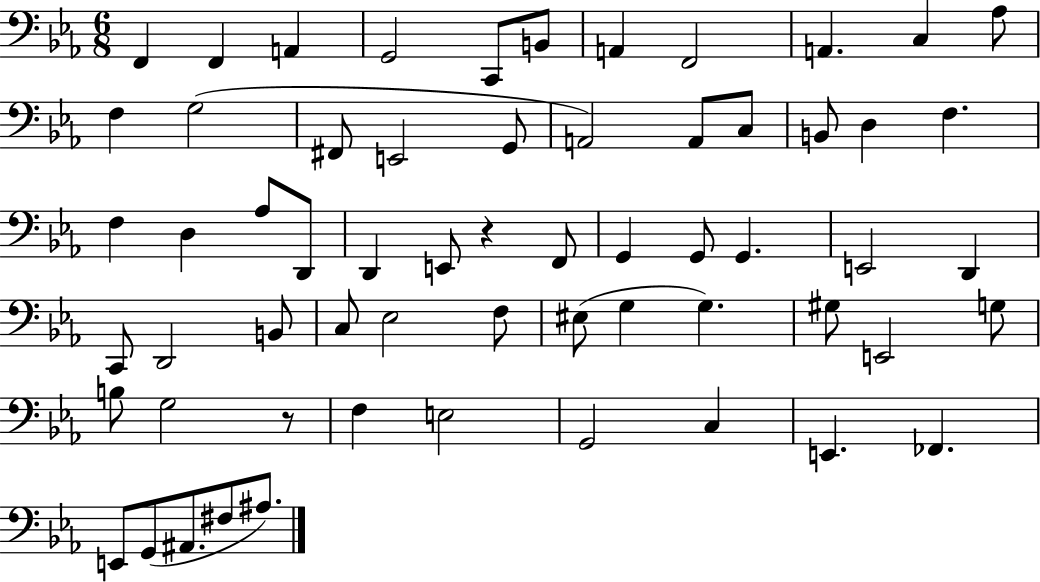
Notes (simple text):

F2/q F2/q A2/q G2/h C2/e B2/e A2/q F2/h A2/q. C3/q Ab3/e F3/q G3/h F#2/e E2/h G2/e A2/h A2/e C3/e B2/e D3/q F3/q. F3/q D3/q Ab3/e D2/e D2/q E2/e R/q F2/e G2/q G2/e G2/q. E2/h D2/q C2/e D2/h B2/e C3/e Eb3/h F3/e E#3/e G3/q G3/q. G#3/e E2/h G3/e B3/e G3/h R/e F3/q E3/h G2/h C3/q E2/q. Fb2/q. E2/e G2/e A#2/e. F#3/e A#3/e.